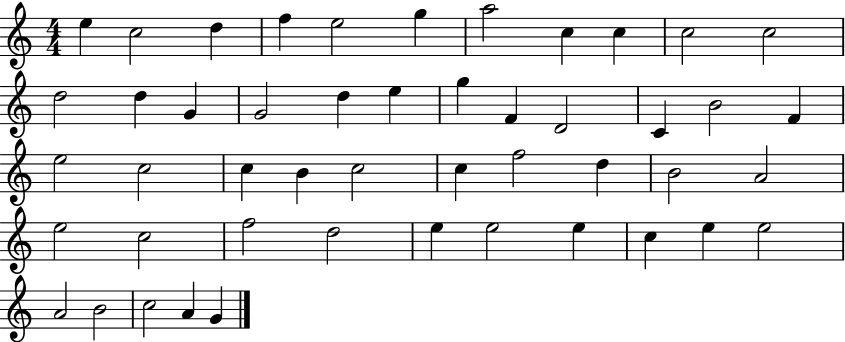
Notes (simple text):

E5/q C5/h D5/q F5/q E5/h G5/q A5/h C5/q C5/q C5/h C5/h D5/h D5/q G4/q G4/h D5/q E5/q G5/q F4/q D4/h C4/q B4/h F4/q E5/h C5/h C5/q B4/q C5/h C5/q F5/h D5/q B4/h A4/h E5/h C5/h F5/h D5/h E5/q E5/h E5/q C5/q E5/q E5/h A4/h B4/h C5/h A4/q G4/q